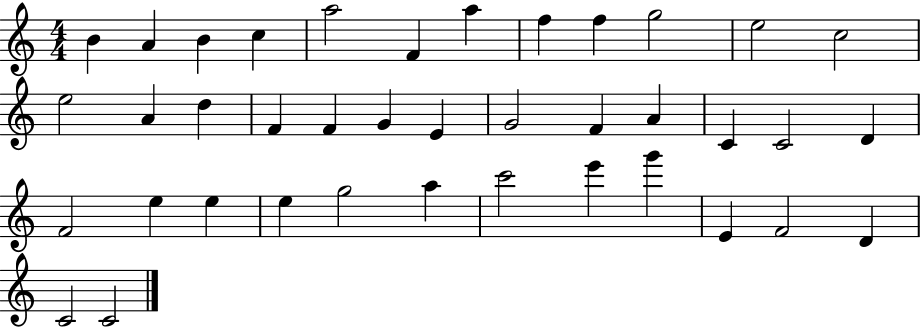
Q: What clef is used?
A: treble